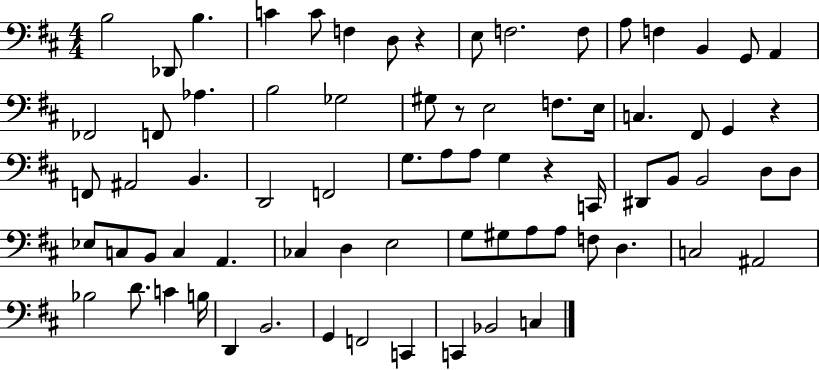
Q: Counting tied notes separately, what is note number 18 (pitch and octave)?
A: Ab3